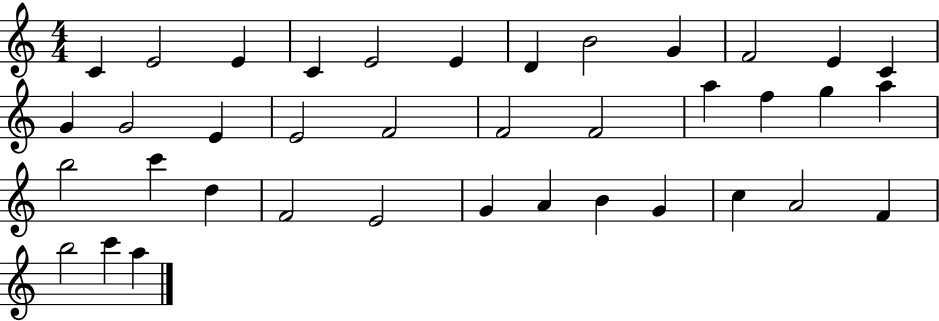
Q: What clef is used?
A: treble